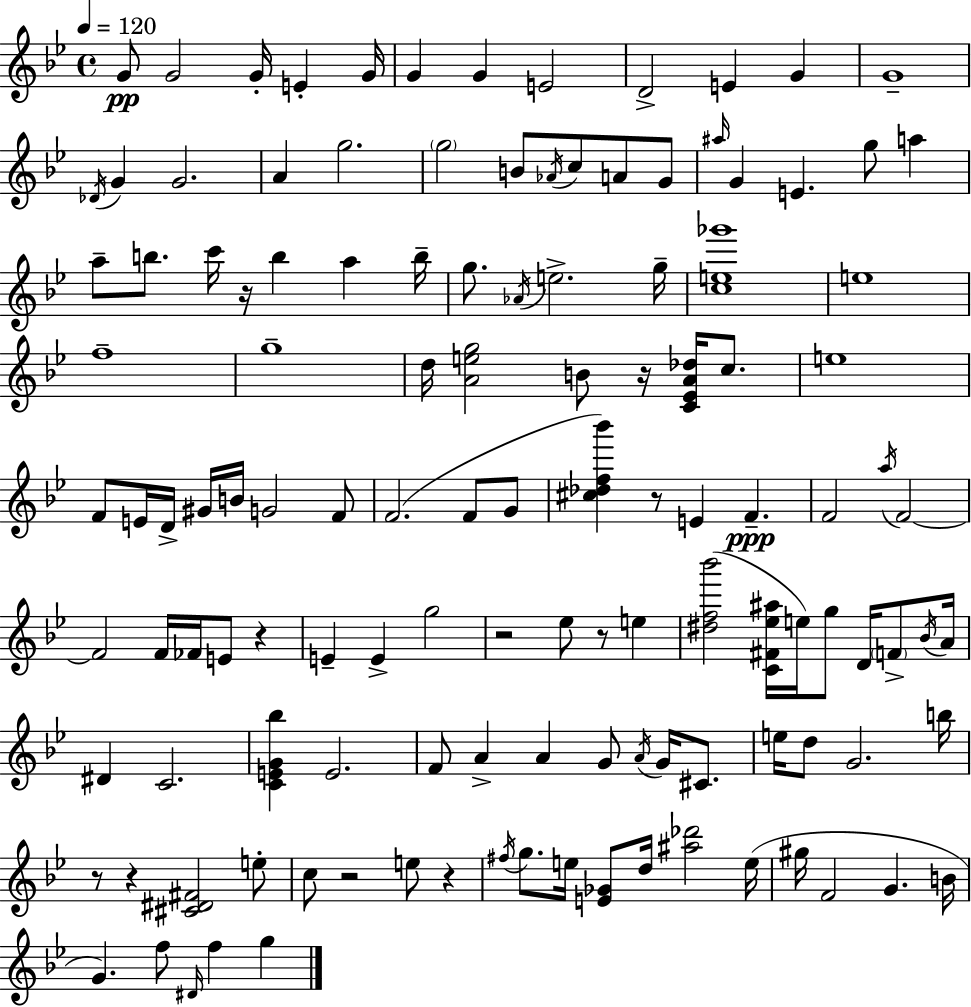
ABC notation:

X:1
T:
M:C
L:1/8
Q:1/4=120
K:Gm
!pp!G G4 .G/2 .=E2 G/2 | G2 G2 =E4 | !accent!D4 =E2 G2 | !tenuto!G8 |
{/_D/2} G2 G6 | A2 g6 | g4 =B {/_A/2} c =A G | {^a/2} G2 =E3 g =a2 |
!tenuto!a =b3/2 c'/2 z/2 =b2 a2 !tenuto!=b/2 | g3/2 {/_A/2} !accent!=e6 !tenuto!g/2 | [c=e_g']8 | =e8 |
!tenuto!f8 | !tenuto!g8 | d/2 [A=eg]4 =B z/2 [C_EA_d]/2 c3/2 | =e8 |
F =E/2 !accent!D/2 ^G/2 =B/2 =G4 F | (F6 F G | [^c_dfb']2) z =E2 !ppp!!tenuto!F3 | F4 {/a/2} F4- |
F4 F/2 _F/2 =E z2 | !tenuto!=E2 !accent!=E2 g4 | z4 e z =e2 | ([^dfb']4 [C^Fe^a]/2 =e/2) g =D/2 !accent!=F {/B/2} =A/2 |
^D2 C6 | [C=EGb]2 =E6 | F !accent!A2 A2 G {/A/2} G/2 ^C3/2 | =e/2 d G6 =b/2 |
z z2 [^C^D^F]4 .=e | c z4 =e z2 | {/^f/2} g3/2 =e/2 [=E_G] d/2 [^a_d']4 (=e/2 | ^g/2 F4 =G3 =B/2 |
G3) f {^D/2} f2 g2 |]